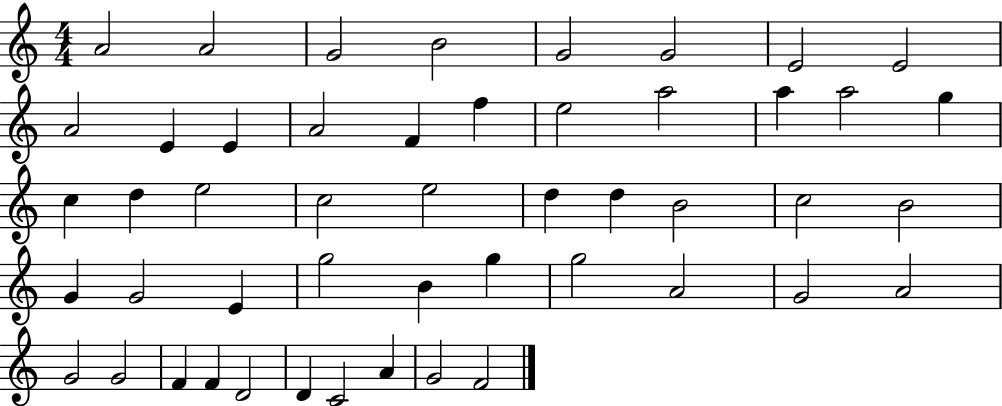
X:1
T:
M:4/4
L:1/8
K:C
A4 A4 | G4 B4 | G4 G4 | E4 E4 |
A4 E2 E2 | A4 F2 f2 | e4 a4 | a2 a4 g2 |
c2 d2 e4 | c4 e4 | d2 d2 B4 | c4 B4 |
G2 G4 E2 | g4 B2 g2 | g4 A4 | G4 A4 |
G4 G4 | F2 F2 D4 | D2 C4 A2 | G4 F4 |]